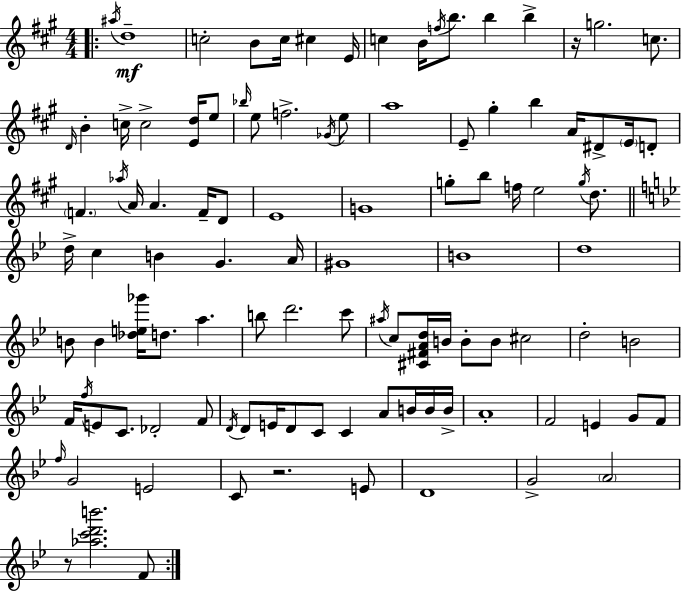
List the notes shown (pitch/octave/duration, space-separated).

{A#5/s} D5/w C5/h B4/e C5/s C#5/q E4/s C5/q B4/s {F5/s} B5/e. B5/q B5/q R/s G5/h. C5/e. {D4/s} B4/q C5/s C5/h [E4,D5]/s E5/e {Bb5/s} E5/e F5/h. {Gb4/s} E5/e A5/w E4/e G#5/q B5/q A4/s D#4/e E4/s D4/e F4/q. {Ab5/s} A4/s A4/q. F4/s D4/e E4/w G4/w G5/e B5/e F5/s E5/h {G5/s} D5/e. D5/s C5/q B4/q G4/q. A4/s G#4/w B4/w D5/w B4/e B4/q [Db5,E5,Gb6]/s D5/e. A5/q. B5/e D6/h. C6/e {A#5/s} C5/e [C#4,F#4,A4,D5]/s B4/s B4/e B4/e C#5/h D5/h B4/h F4/s {F5/s} E4/e C4/e. Db4/h F4/e {D4/s} D4/e E4/s D4/e C4/e C4/q A4/e B4/s B4/s B4/s A4/w F4/h E4/q G4/e F4/e {F5/s} G4/h E4/h C4/e R/h. E4/e D4/w G4/h A4/h R/e [Ab5,C6,D6,B6]/h. F4/e